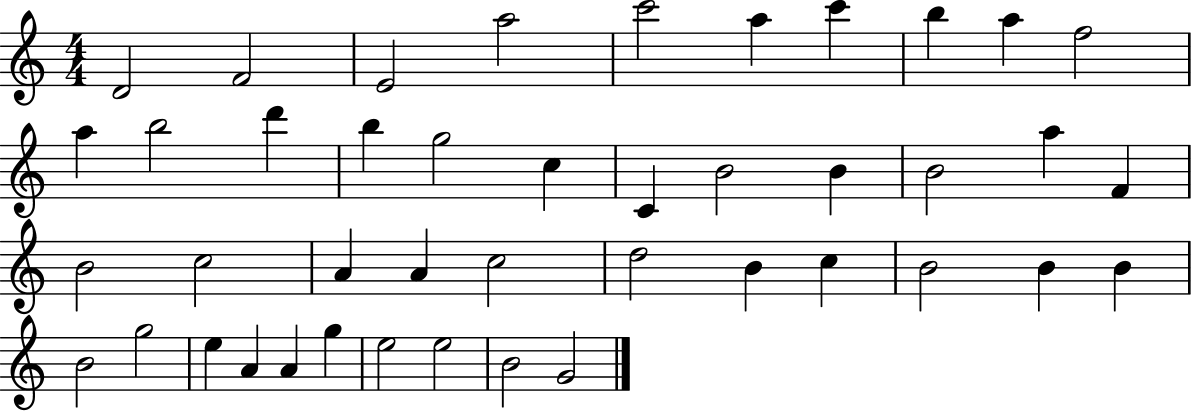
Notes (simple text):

D4/h F4/h E4/h A5/h C6/h A5/q C6/q B5/q A5/q F5/h A5/q B5/h D6/q B5/q G5/h C5/q C4/q B4/h B4/q B4/h A5/q F4/q B4/h C5/h A4/q A4/q C5/h D5/h B4/q C5/q B4/h B4/q B4/q B4/h G5/h E5/q A4/q A4/q G5/q E5/h E5/h B4/h G4/h